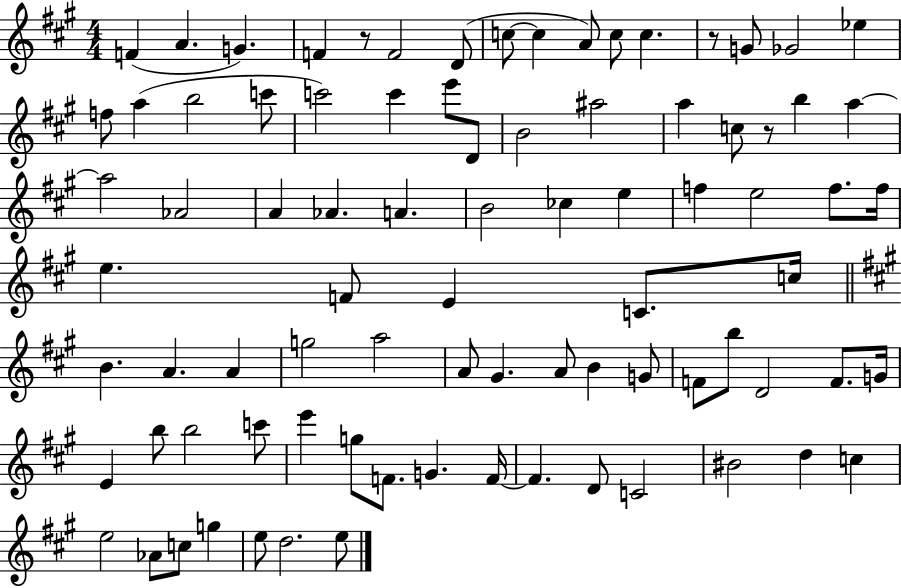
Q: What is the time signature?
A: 4/4